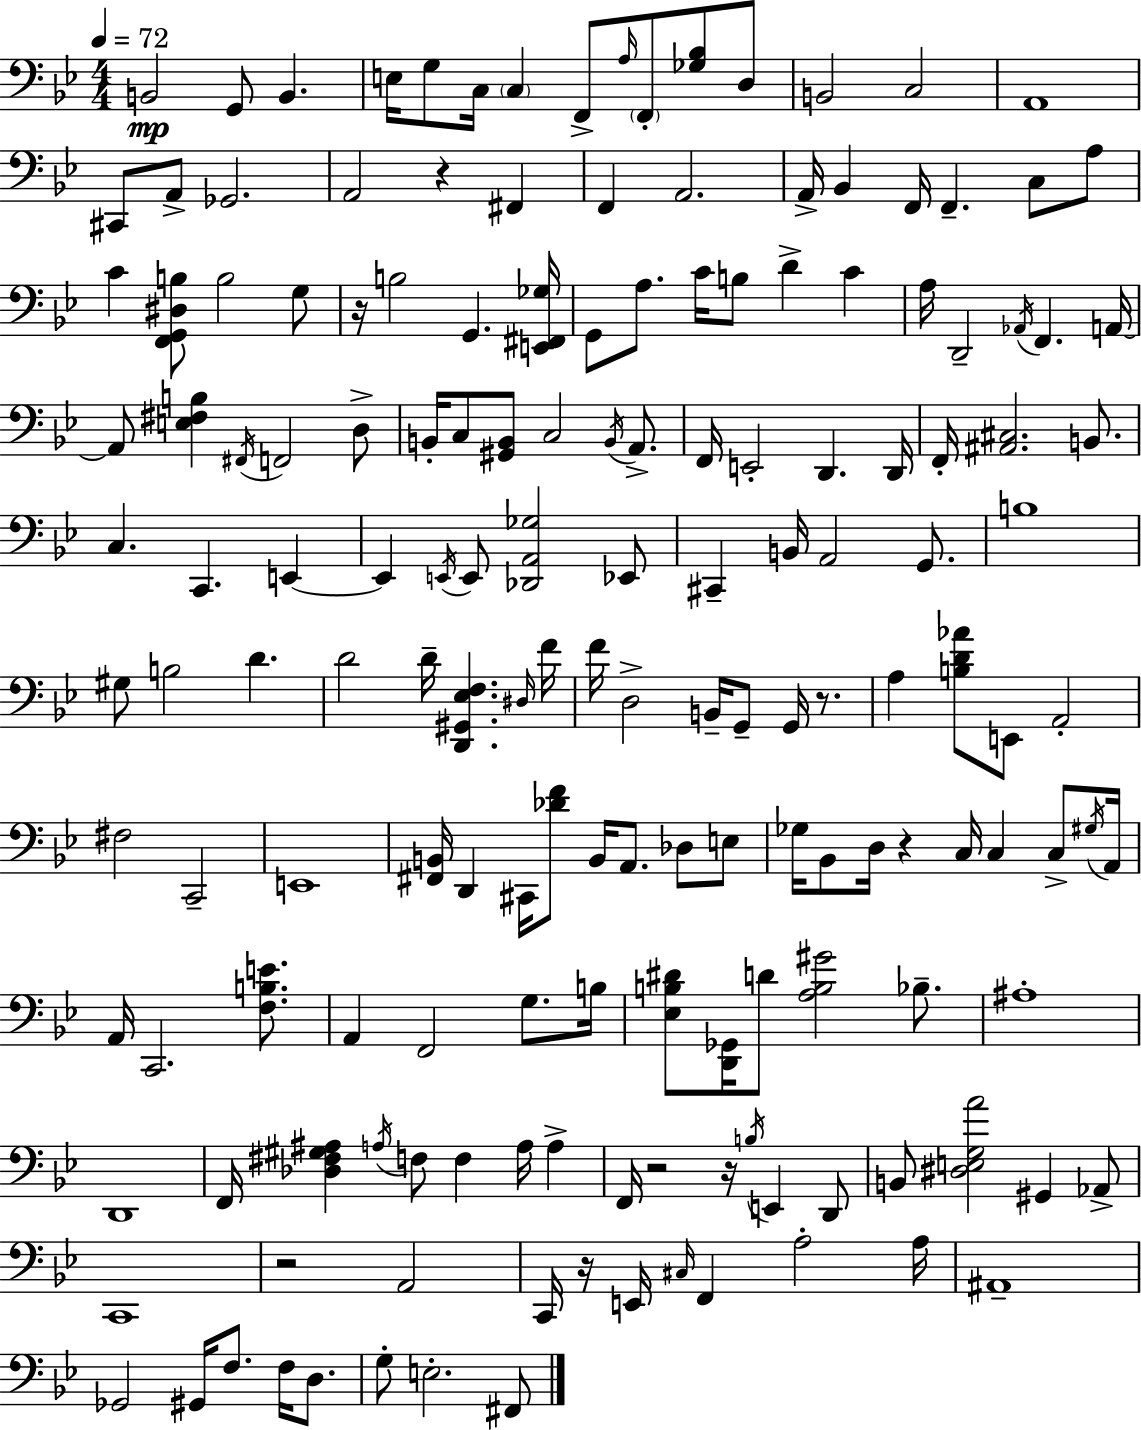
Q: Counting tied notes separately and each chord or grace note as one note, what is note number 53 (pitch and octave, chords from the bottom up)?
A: C3